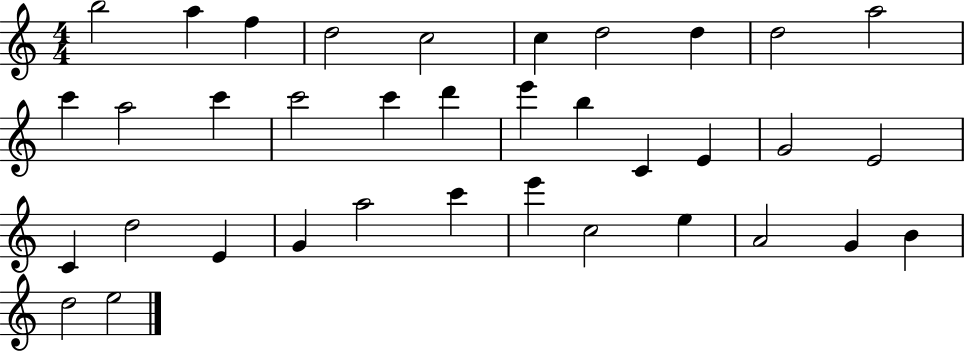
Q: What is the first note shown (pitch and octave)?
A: B5